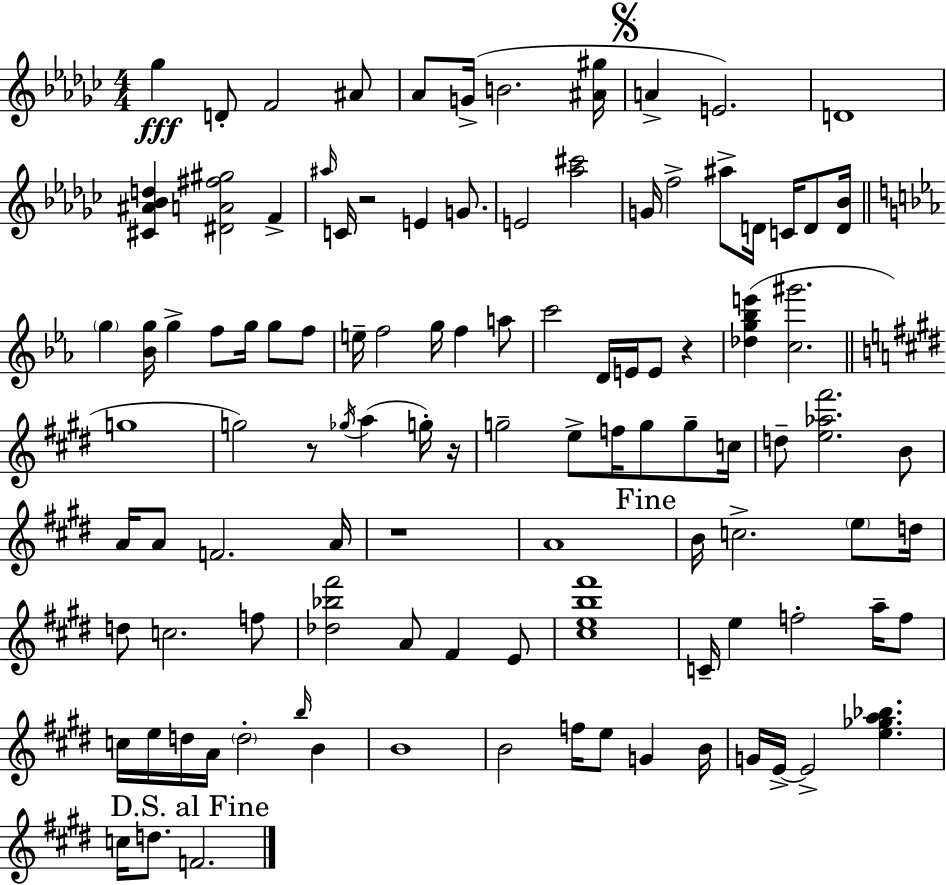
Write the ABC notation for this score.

X:1
T:
M:4/4
L:1/8
K:Ebm
!fff!g2 .=D F4 ^A | A (!accent!=G/2 =B6 [^A^g]/2 !segno!| !accent!=A2 =E6) | =D8 |
[^C^AB=d]2 [^D=A^f^g]4 !accent!=F2 | {^a/2} =C/2 z4 =E2 =G3/2 | =E4 [a^c']4 | =G/2 !accent!f4 !accent!^a =D/2 =C/2 =D [=DB]/2 ||
K:Eb
g2 [Bg]/2 !accent!g2 f g/2 g f | !tenuto!=e/2 f4 g/2 f2 =a | c'4 D/2 =E/2 =E z2 | ([_dgb=e']2 [c^g']6 ||
K:E
=g8 | =g4) z {/_g/2} (a2 .=g/2) z/2 | !tenuto!=g4 !accent!e =f/2 =g !tenuto!=g =c/2 | !tenuto!=d [e_af']6 B |
A/2 A =F6 A/2 | z8 | A8 "^Fine"| B/2 !accent!=c6 e =d/2 |
=d =c6 =f | [_d_bf']4 A F2 E | [cebf']8 | !tenuto!=C/2 e2 .=f4 !tenuto!a/2 =f |
=c/2 e/2 =d/2 A/2 .=d4 {b/2} B2 | B8 | B4 =f/2 e =G2 B/2 | =G/2 !accent!E/2- !accent!E4 [e_ga_b]3 |
=c/2 =d3/2 =F6 "^D.S. al Fine"|]